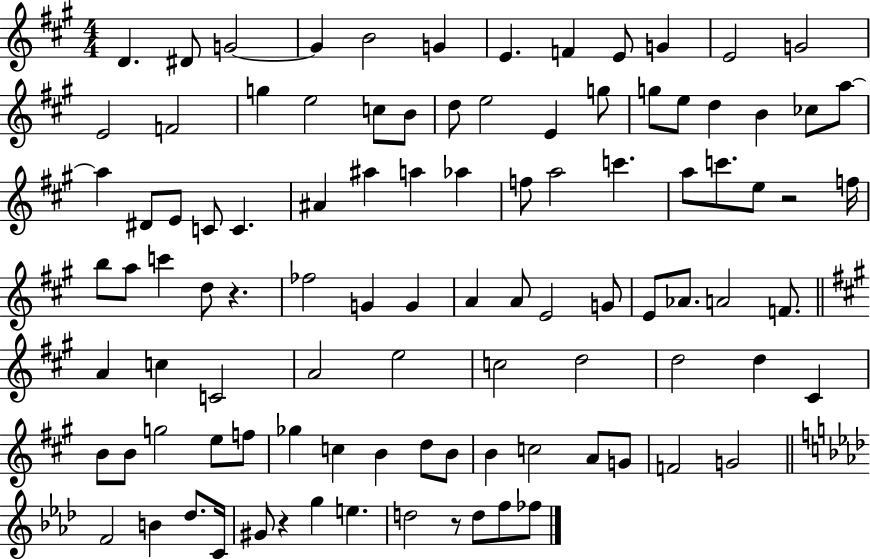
{
  \clef treble
  \numericTimeSignature
  \time 4/4
  \key a \major
  d'4. dis'8 g'2~ | g'4 b'2 g'4 | e'4. f'4 e'8 g'4 | e'2 g'2 | \break e'2 f'2 | g''4 e''2 c''8 b'8 | d''8 e''2 e'4 g''8 | g''8 e''8 d''4 b'4 ces''8 a''8~ | \break a''4 dis'8 e'8 c'8 c'4. | ais'4 ais''4 a''4 aes''4 | f''8 a''2 c'''4. | a''8 c'''8. e''8 r2 f''16 | \break b''8 a''8 c'''4 d''8 r4. | fes''2 g'4 g'4 | a'4 a'8 e'2 g'8 | e'8 aes'8. a'2 f'8. | \break \bar "||" \break \key a \major a'4 c''4 c'2 | a'2 e''2 | c''2 d''2 | d''2 d''4 cis'4 | \break b'8 b'8 g''2 e''8 f''8 | ges''4 c''4 b'4 d''8 b'8 | b'4 c''2 a'8 g'8 | f'2 g'2 | \break \bar "||" \break \key f \minor f'2 b'4 des''8. c'16 | gis'8 r4 g''4 e''4. | d''2 r8 d''8 f''8 fes''8 | \bar "|."
}